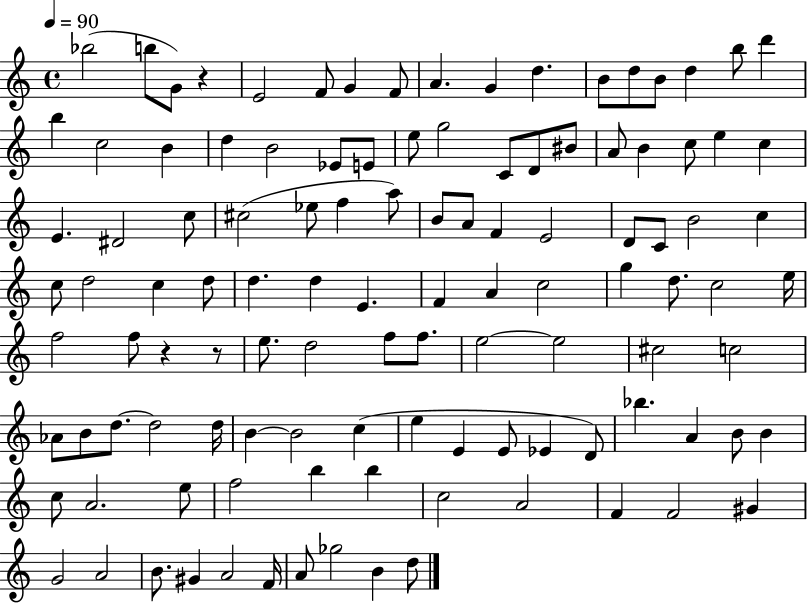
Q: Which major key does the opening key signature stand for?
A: C major